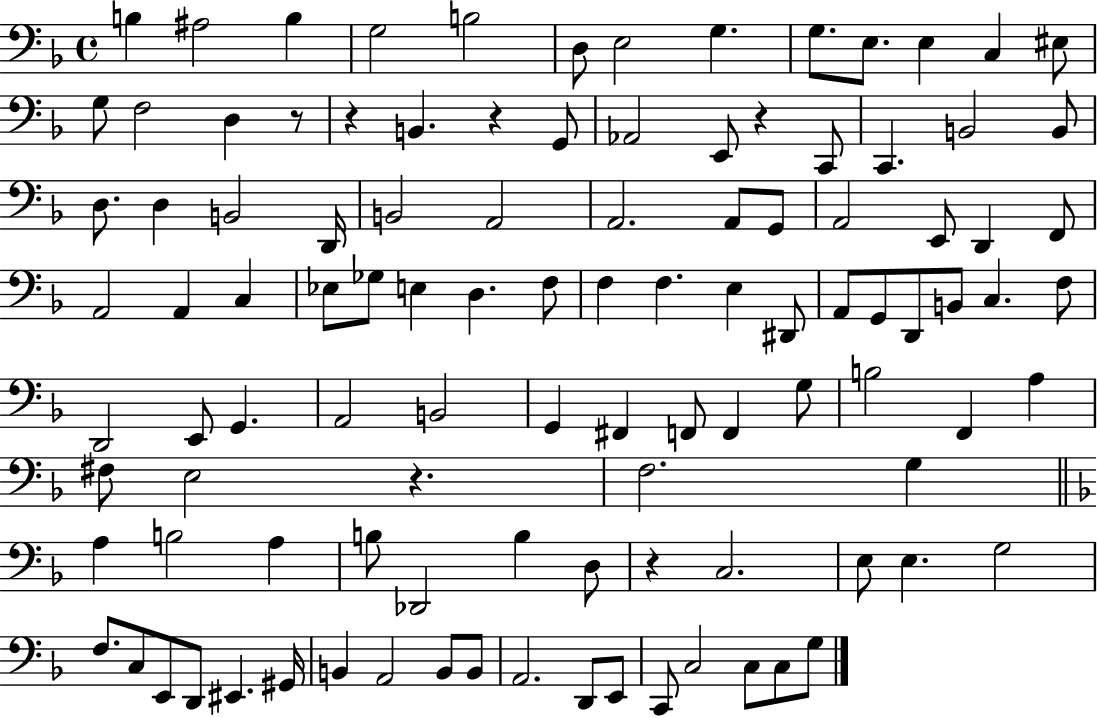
{
  \clef bass
  \time 4/4
  \defaultTimeSignature
  \key f \major
  b4 ais2 b4 | g2 b2 | d8 e2 g4. | g8. e8. e4 c4 eis8 | \break g8 f2 d4 r8 | r4 b,4. r4 g,8 | aes,2 e,8 r4 c,8 | c,4. b,2 b,8 | \break d8. d4 b,2 d,16 | b,2 a,2 | a,2. a,8 g,8 | a,2 e,8 d,4 f,8 | \break a,2 a,4 c4 | ees8 ges8 e4 d4. f8 | f4 f4. e4 dis,8 | a,8 g,8 d,8 b,8 c4. f8 | \break d,2 e,8 g,4. | a,2 b,2 | g,4 fis,4 f,8 f,4 g8 | b2 f,4 a4 | \break fis8 e2 r4. | f2. g4 | \bar "||" \break \key d \minor a4 b2 a4 | b8 des,2 b4 d8 | r4 c2. | e8 e4. g2 | \break f8. c8 e,8 d,8 eis,4. gis,16 | b,4 a,2 b,8 b,8 | a,2. d,8 e,8 | c,8 c2 c8 c8 g8 | \break \bar "|."
}